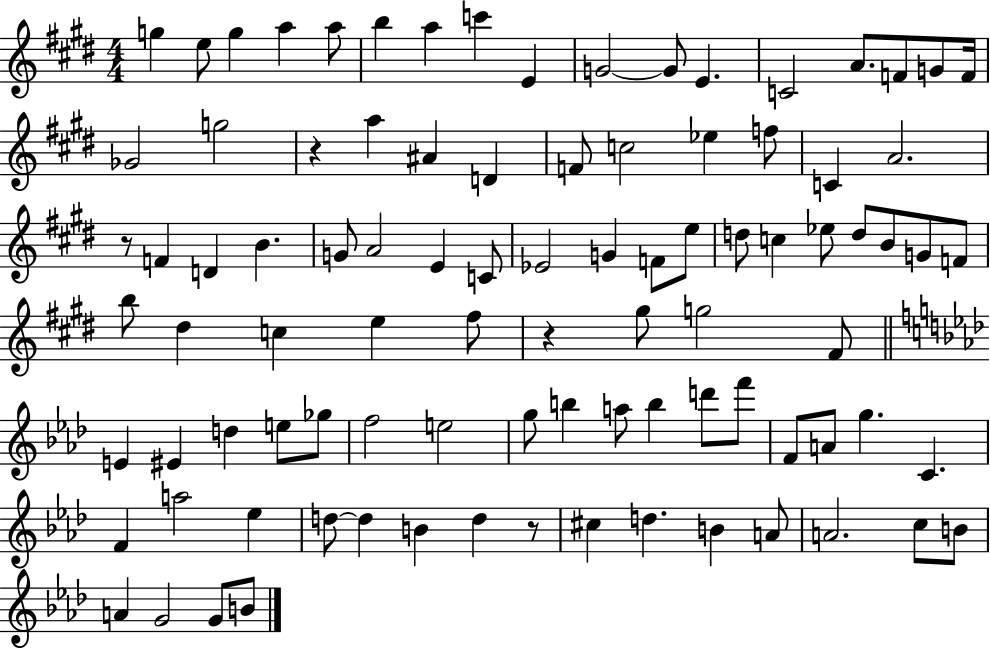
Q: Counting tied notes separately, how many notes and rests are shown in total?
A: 93